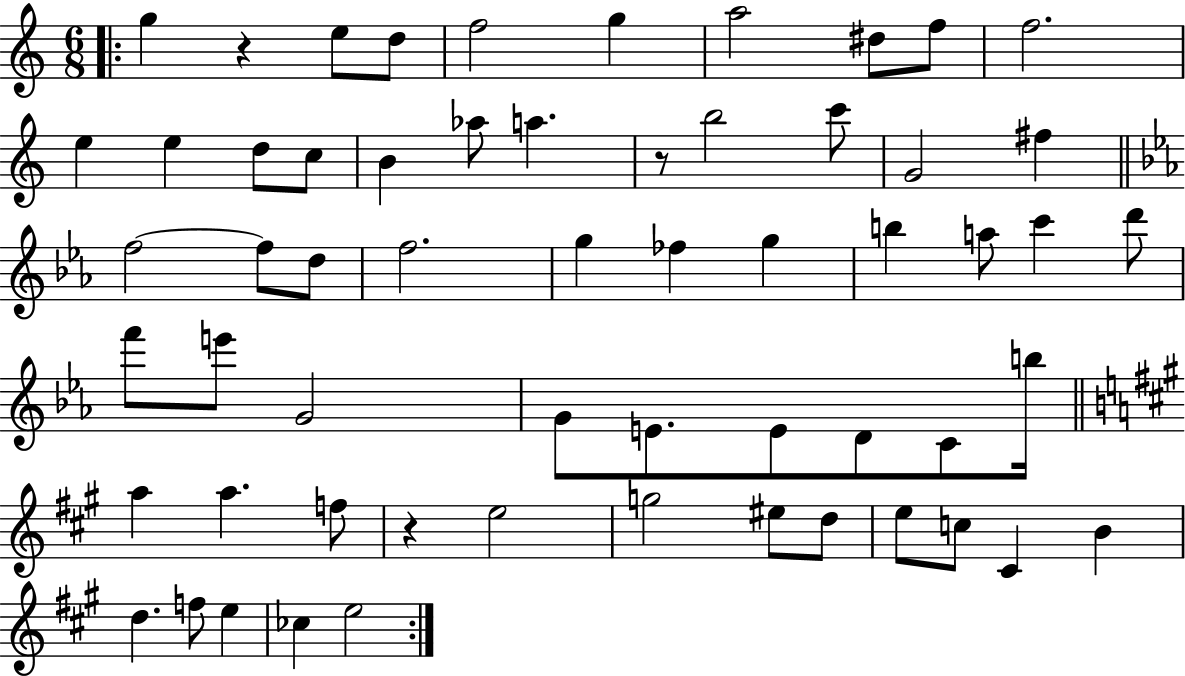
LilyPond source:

{
  \clef treble
  \numericTimeSignature
  \time 6/8
  \key c \major
  \repeat volta 2 { \bar ".|:" g''4 r4 e''8 d''8 | f''2 g''4 | a''2 dis''8 f''8 | f''2. | \break e''4 e''4 d''8 c''8 | b'4 aes''8 a''4. | r8 b''2 c'''8 | g'2 fis''4 | \break \bar "||" \break \key ees \major f''2~ f''8 d''8 | f''2. | g''4 fes''4 g''4 | b''4 a''8 c'''4 d'''8 | \break f'''8 e'''8 g'2 | g'8 e'8. e'8 d'8 c'8 b''16 | \bar "||" \break \key a \major a''4 a''4. f''8 | r4 e''2 | g''2 eis''8 d''8 | e''8 c''8 cis'4 b'4 | \break d''4. f''8 e''4 | ces''4 e''2 | }
}